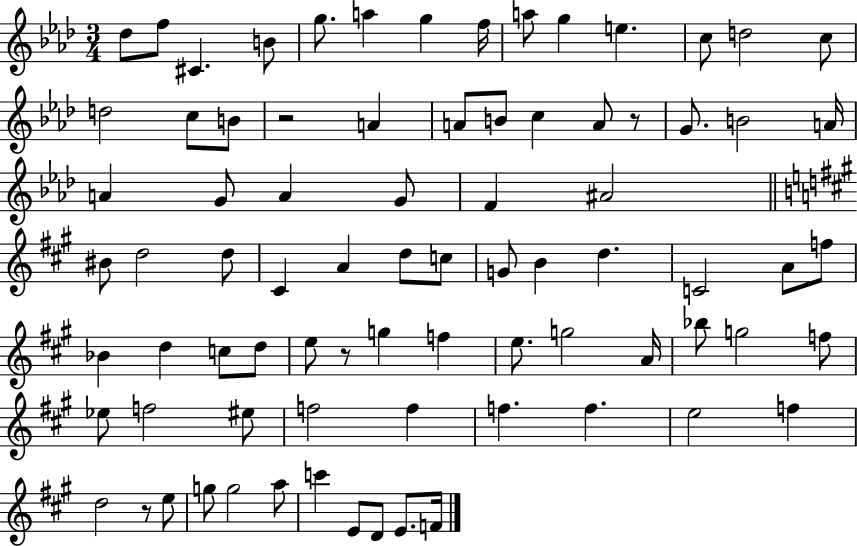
{
  \clef treble
  \numericTimeSignature
  \time 3/4
  \key aes \major
  des''8 f''8 cis'4. b'8 | g''8. a''4 g''4 f''16 | a''8 g''4 e''4. | c''8 d''2 c''8 | \break d''2 c''8 b'8 | r2 a'4 | a'8 b'8 c''4 a'8 r8 | g'8. b'2 a'16 | \break a'4 g'8 a'4 g'8 | f'4 ais'2 | \bar "||" \break \key a \major bis'8 d''2 d''8 | cis'4 a'4 d''8 c''8 | g'8 b'4 d''4. | c'2 a'8 f''8 | \break bes'4 d''4 c''8 d''8 | e''8 r8 g''4 f''4 | e''8. g''2 a'16 | bes''8 g''2 f''8 | \break ees''8 f''2 eis''8 | f''2 f''4 | f''4. f''4. | e''2 f''4 | \break d''2 r8 e''8 | g''8 g''2 a''8 | c'''4 e'8 d'8 e'8. f'16 | \bar "|."
}